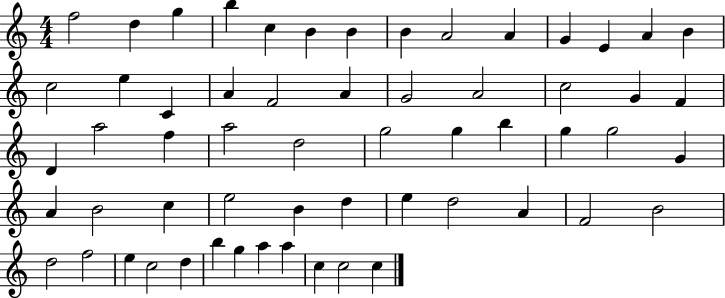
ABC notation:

X:1
T:
M:4/4
L:1/8
K:C
f4 d2 g2 | b2 c2 B2 B2 | B2 A4 A2 | G2 E2 A2 B2 |
c4 e2 C2 | A2 F4 A2 | G4 A4 | c4 G2 F2 |
D2 a4 f2 | a4 d4 | g4 g2 b2 | g2 g4 G2 |
A2 B4 c2 | e4 B2 d2 | e2 d4 A2 | F4 B4 |
d4 f4 | e2 c4 d2 | b2 g2 a2 a2 | c2 c4 c2 |]